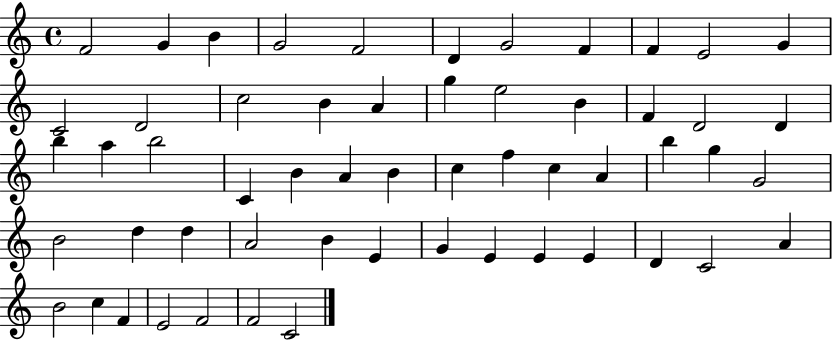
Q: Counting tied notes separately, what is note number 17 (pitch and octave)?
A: G5